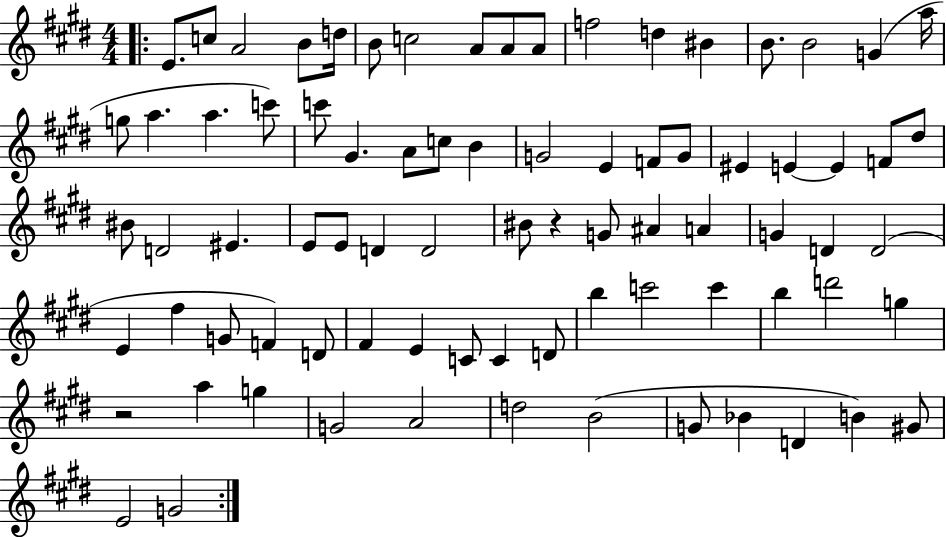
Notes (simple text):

E4/e. C5/e A4/h B4/e D5/s B4/e C5/h A4/e A4/e A4/e F5/h D5/q B#4/q B4/e. B4/h G4/q A5/s G5/e A5/q. A5/q. C6/e C6/e G#4/q. A4/e C5/e B4/q G4/h E4/q F4/e G4/e E#4/q E4/q E4/q F4/e D#5/e B#4/e D4/h E#4/q. E4/e E4/e D4/q D4/h B#4/e R/q G4/e A#4/q A4/q G4/q D4/q D4/h E4/q F#5/q G4/e F4/q D4/e F#4/q E4/q C4/e C4/q D4/e B5/q C6/h C6/q B5/q D6/h G5/q R/h A5/q G5/q G4/h A4/h D5/h B4/h G4/e Bb4/q D4/q B4/q G#4/e E4/h G4/h